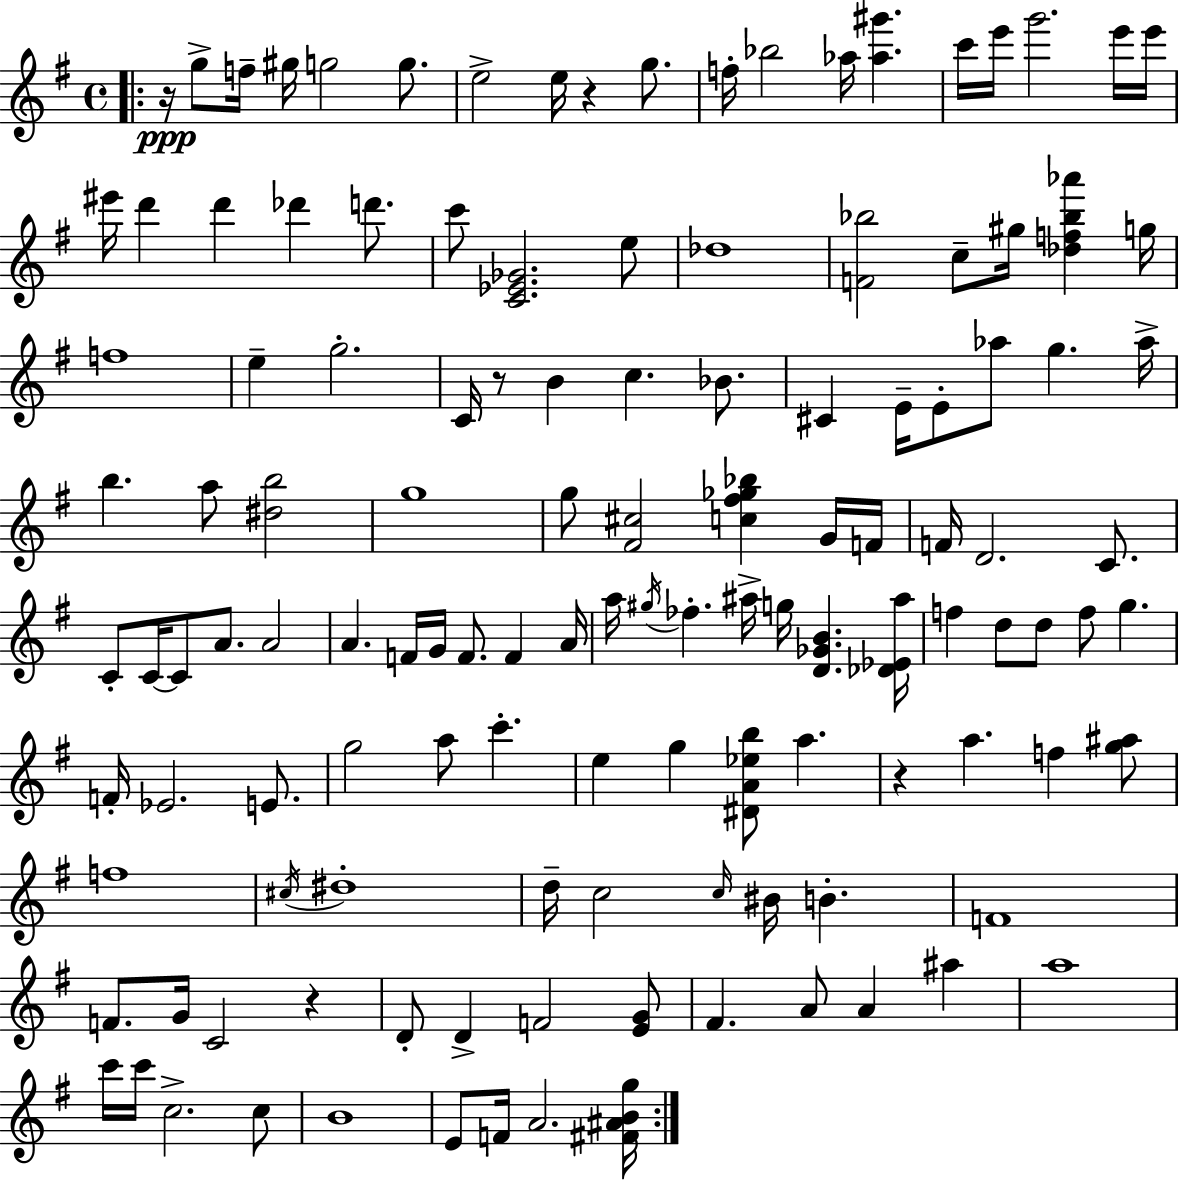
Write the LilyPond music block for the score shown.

{
  \clef treble
  \time 4/4
  \defaultTimeSignature
  \key g \major
  \repeat volta 2 { \bar ".|:" r16\ppp g''8-> f''16-- gis''16 g''2 g''8. | e''2-> e''16 r4 g''8. | f''16-. bes''2 aes''16 <aes'' gis'''>4. | c'''16 e'''16 g'''2. e'''16 e'''16 | \break eis'''16 d'''4 d'''4 des'''4 d'''8. | c'''8 <c' ees' ges'>2. e''8 | des''1 | <f' bes''>2 c''8-- gis''16 <des'' f'' bes'' aes'''>4 g''16 | \break f''1 | e''4-- g''2.-. | c'16 r8 b'4 c''4. bes'8. | cis'4 e'16-- e'8-. aes''8 g''4. aes''16-> | \break b''4. a''8 <dis'' b''>2 | g''1 | g''8 <fis' cis''>2 <c'' fis'' ges'' bes''>4 g'16 f'16 | f'16 d'2. c'8. | \break c'8-. c'16~ c'8 a'8. a'2 | a'4. f'16 g'16 f'8. f'4 a'16 | a''16 \acciaccatura { gis''16 } fes''4.-. ais''16-> g''16 <d' ges' b'>4. <des' ees' ais''>16 | f''4 d''8 d''8 f''8 g''4. | \break f'16-. ees'2. e'8. | g''2 a''8 c'''4.-. | e''4 g''4 <dis' a' ees'' b''>8 a''4. | r4 a''4. f''4 <g'' ais''>8 | \break f''1 | \acciaccatura { cis''16 } dis''1-. | d''16-- c''2 \grace { c''16 } bis'16 b'4.-. | f'1 | \break f'8. g'16 c'2 r4 | d'8-. d'4-> f'2 <e' g'>8 | fis'4. a'8 a'4 ais''4 | a''1 | \break c'''16 c'''16 c''2.-> c''8 | b'1 | e'8 f'16 a'2. <fis' ais' b' g''>16 | }
}